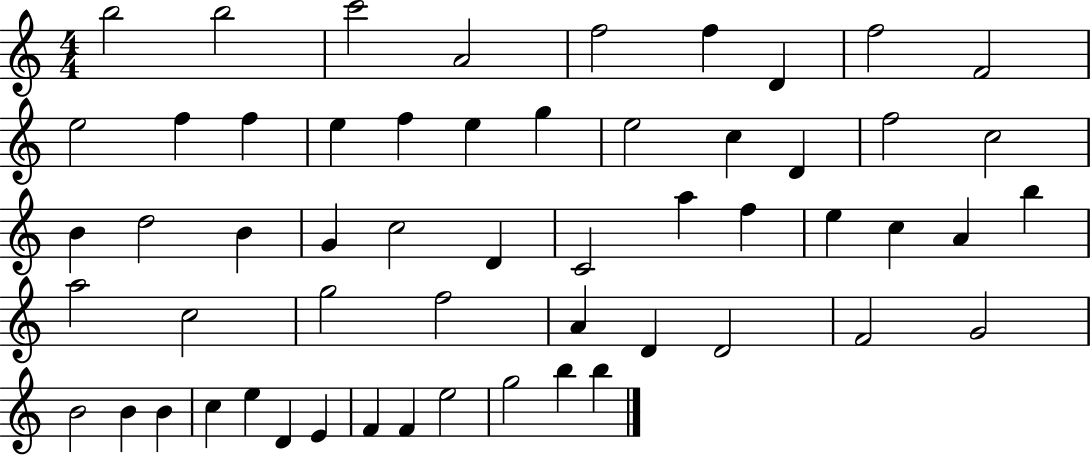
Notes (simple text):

B5/h B5/h C6/h A4/h F5/h F5/q D4/q F5/h F4/h E5/h F5/q F5/q E5/q F5/q E5/q G5/q E5/h C5/q D4/q F5/h C5/h B4/q D5/h B4/q G4/q C5/h D4/q C4/h A5/q F5/q E5/q C5/q A4/q B5/q A5/h C5/h G5/h F5/h A4/q D4/q D4/h F4/h G4/h B4/h B4/q B4/q C5/q E5/q D4/q E4/q F4/q F4/q E5/h G5/h B5/q B5/q